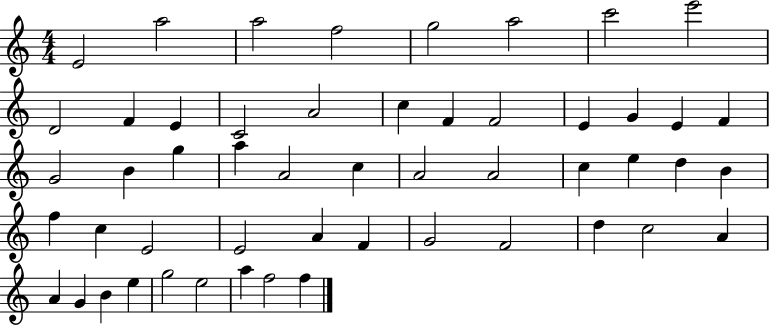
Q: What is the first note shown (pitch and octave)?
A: E4